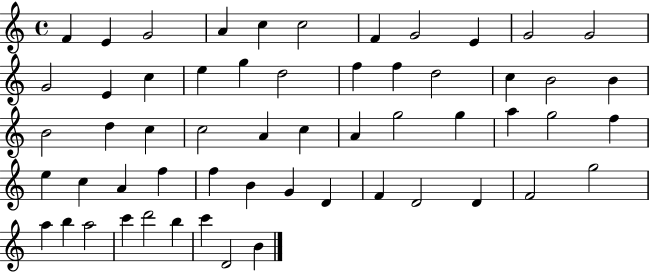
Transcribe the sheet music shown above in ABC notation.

X:1
T:
M:C
L:1/8
K:C
F2 E2 G4 | A2 c2 c4 | F2 G4 E2 | G4 G4 |
G4 E2 c2 | e2 g2 d4 | f2 f2 d4 | c2 B4 B2 |
B4 d2 c2 | c4 A2 c2 | A2 g4 g2 | a2 g4 f2 |
e2 c2 A2 f2 | f2 B2 G2 D2 | F2 D4 D2 | F4 g4 |
a2 b2 a4 | c'2 d'4 b2 | c'2 D4 B2 |]